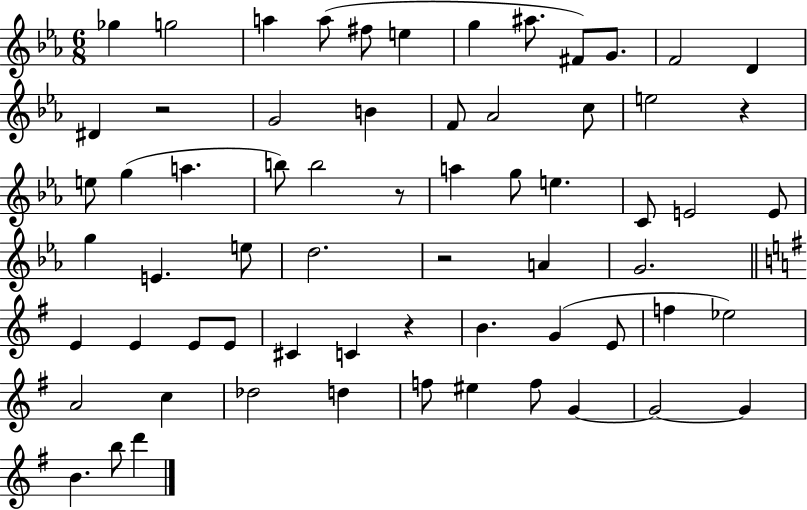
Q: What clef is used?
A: treble